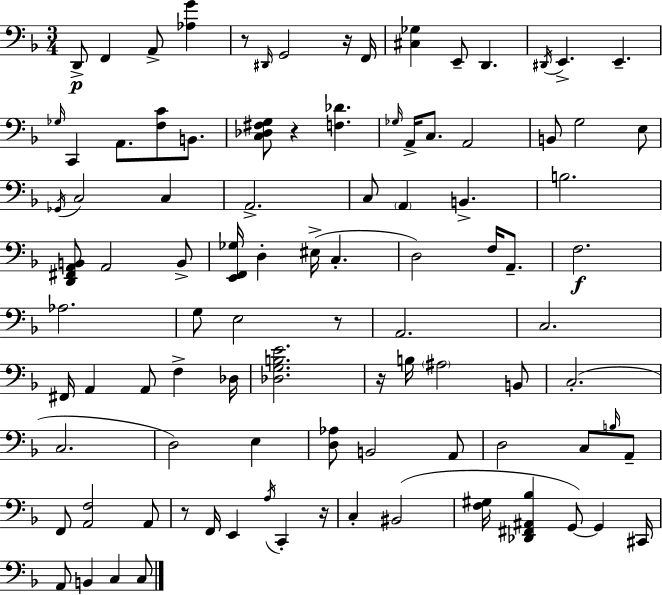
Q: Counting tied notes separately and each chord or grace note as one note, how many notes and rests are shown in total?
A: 96